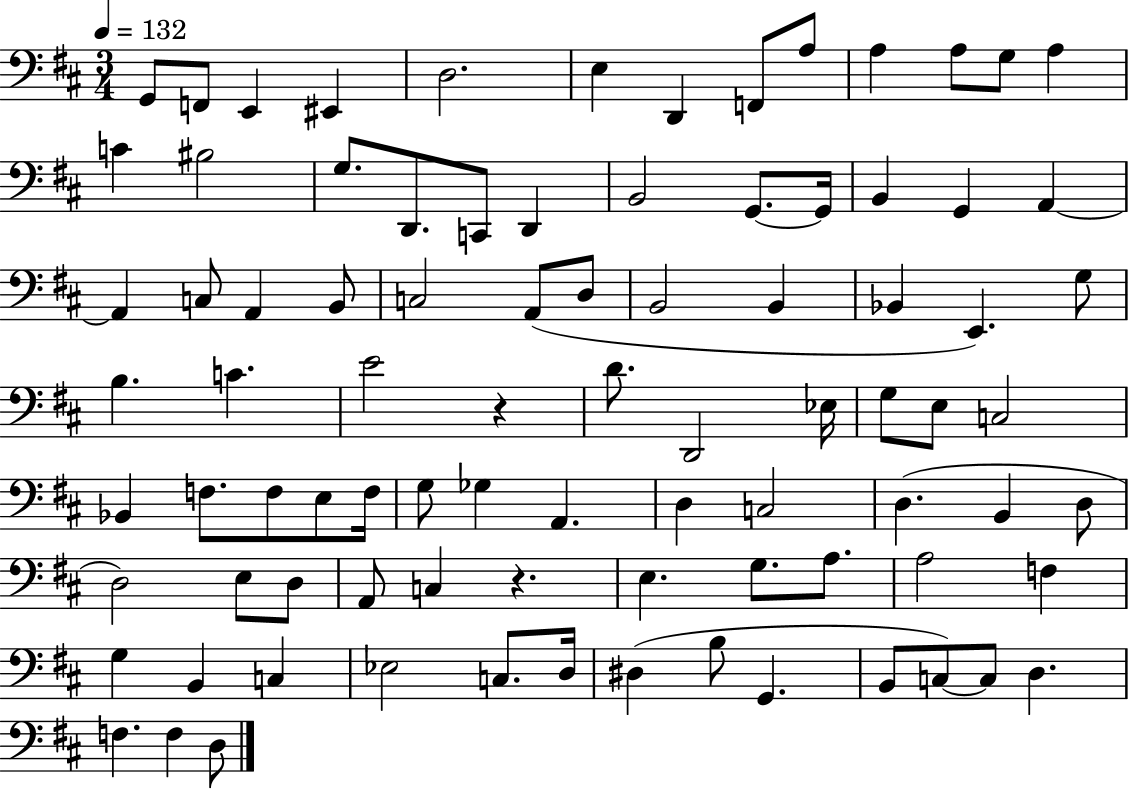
G2/e F2/e E2/q E#2/q D3/h. E3/q D2/q F2/e A3/e A3/q A3/e G3/e A3/q C4/q B#3/h G3/e. D2/e. C2/e D2/q B2/h G2/e. G2/s B2/q G2/q A2/q A2/q C3/e A2/q B2/e C3/h A2/e D3/e B2/h B2/q Bb2/q E2/q. G3/e B3/q. C4/q. E4/h R/q D4/e. D2/h Eb3/s G3/e E3/e C3/h Bb2/q F3/e. F3/e E3/e F3/s G3/e Gb3/q A2/q. D3/q C3/h D3/q. B2/q D3/e D3/h E3/e D3/e A2/e C3/q R/q. E3/q. G3/e. A3/e. A3/h F3/q G3/q B2/q C3/q Eb3/h C3/e. D3/s D#3/q B3/e G2/q. B2/e C3/e C3/e D3/q. F3/q. F3/q D3/e